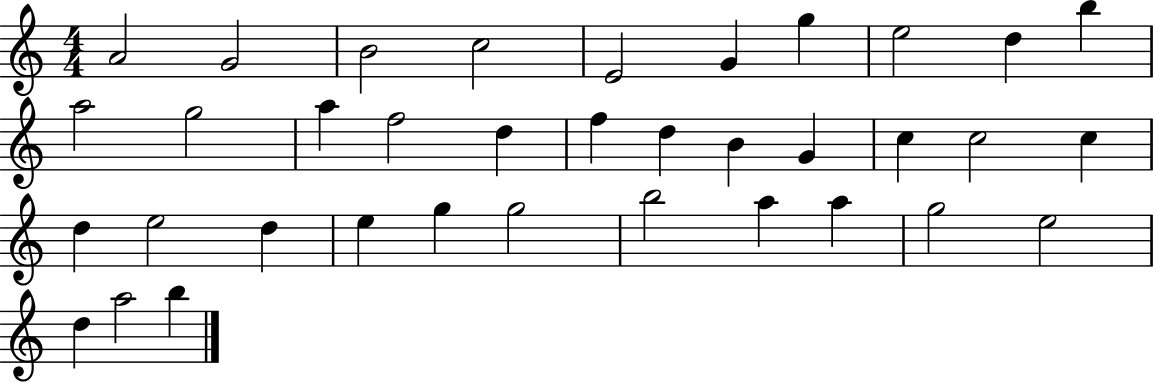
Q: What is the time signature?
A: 4/4